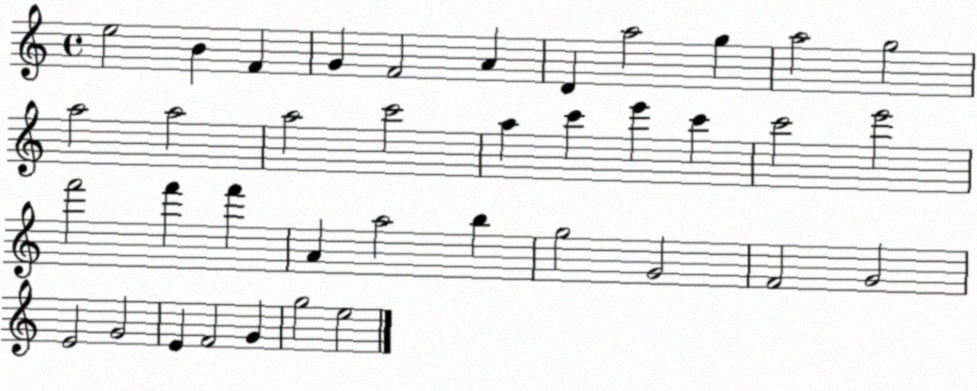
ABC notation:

X:1
T:
M:C
L:1/8
K:C
e4 B2 F2 | G2 F4 A2 | D2 a4 g2 | a4 g4 |
a4 a4 | a4 c'4 | a2 c'2 e'2 c'2 | c'4 e'4 |
f'4 f'2 f'2 | A2 a4 b2 | g4 G4 | F4 G4 |
E4 G4 | E2 F4 G2 | g4 e4 |]